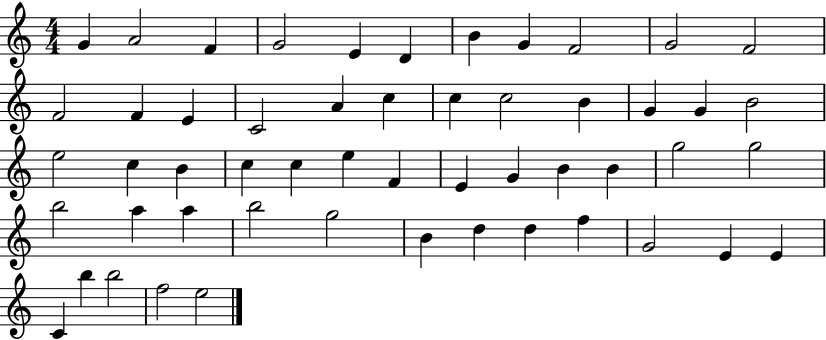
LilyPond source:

{
  \clef treble
  \numericTimeSignature
  \time 4/4
  \key c \major
  g'4 a'2 f'4 | g'2 e'4 d'4 | b'4 g'4 f'2 | g'2 f'2 | \break f'2 f'4 e'4 | c'2 a'4 c''4 | c''4 c''2 b'4 | g'4 g'4 b'2 | \break e''2 c''4 b'4 | c''4 c''4 e''4 f'4 | e'4 g'4 b'4 b'4 | g''2 g''2 | \break b''2 a''4 a''4 | b''2 g''2 | b'4 d''4 d''4 f''4 | g'2 e'4 e'4 | \break c'4 b''4 b''2 | f''2 e''2 | \bar "|."
}